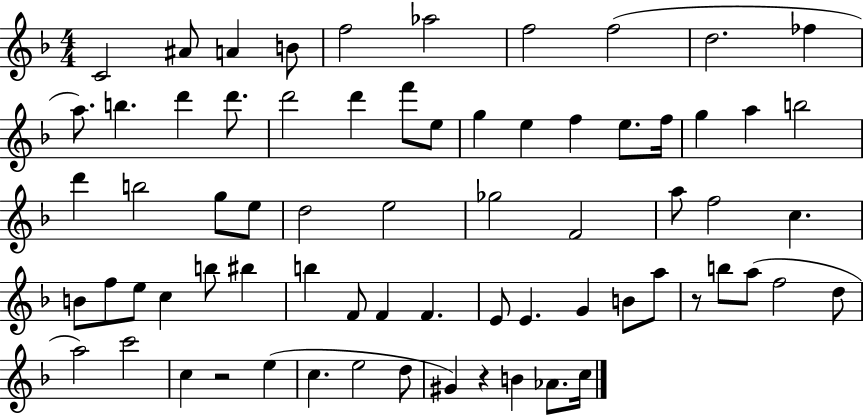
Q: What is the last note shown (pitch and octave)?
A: C5